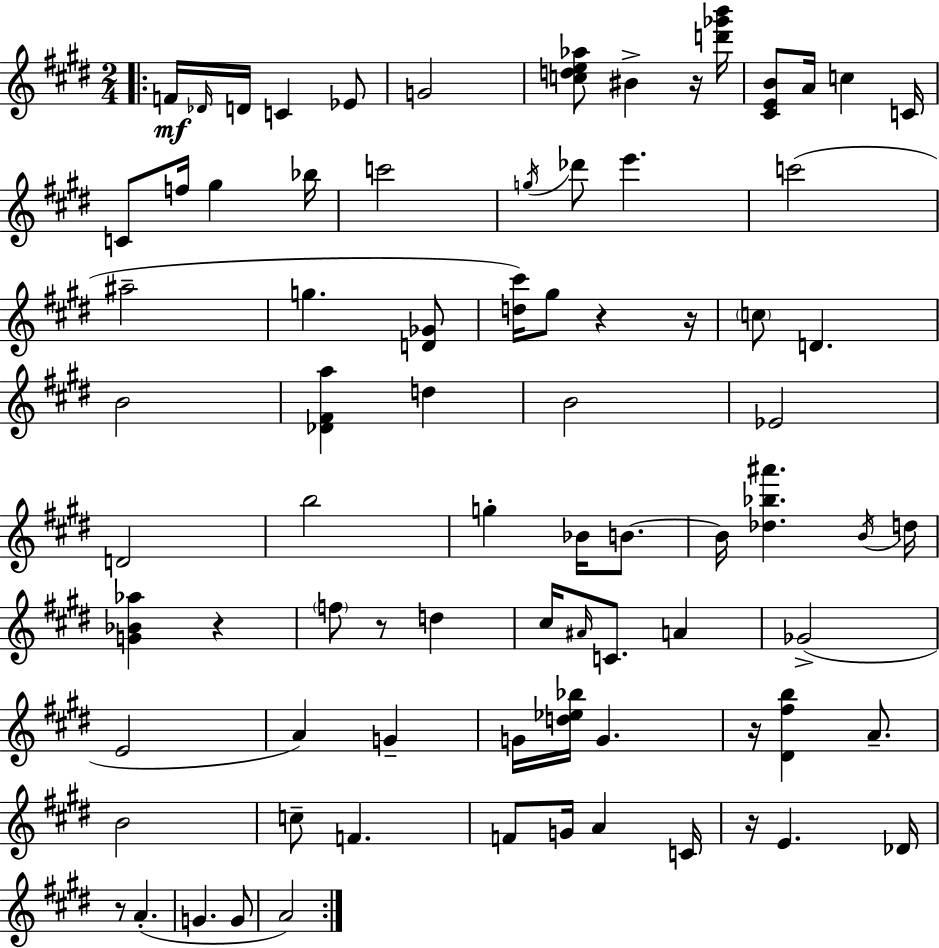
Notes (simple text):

F4/s {Db4/s} D4/s C4/q Eb4/e G4/h [C5,D5,E5,Ab5]/e B#4/q R/s [D6,Gb6,B6]/s [C#4,E4,B4]/e A4/s C5/q C4/s C4/e F5/s G#5/q Bb5/s C6/h {G5/s} Db6/e E6/q. C6/h A#5/h G5/q. [D4,Gb4]/e [D5,C#6]/s G#5/e R/q R/s C5/e D4/q. B4/h [Db4,F#4,A5]/q D5/q B4/h Eb4/h D4/h B5/h G5/q Bb4/s B4/e. B4/s [Db5,Bb5,A#6]/q. {B4/s} D5/s [G4,Bb4,Ab5]/q R/q F5/e R/e D5/q C#5/s {A#4/s} C4/e. A4/q Gb4/h E4/h A4/q G4/q G4/s [D5,Eb5,Bb5]/s G4/q. R/s [D#4,F#5,B5]/q A4/e. B4/h C5/e F4/q. F4/e G4/s A4/q C4/s R/s E4/q. Db4/s R/e A4/q. G4/q. G4/e A4/h